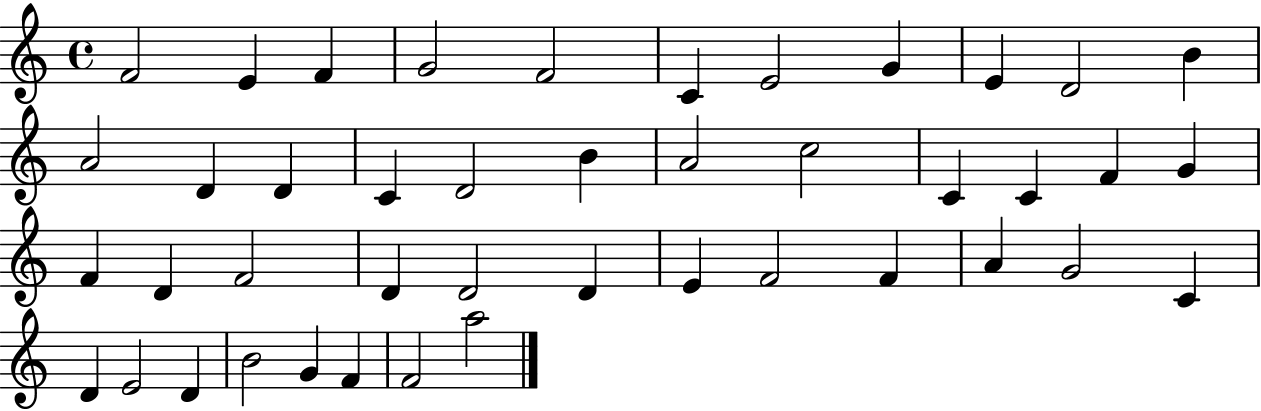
F4/h E4/q F4/q G4/h F4/h C4/q E4/h G4/q E4/q D4/h B4/q A4/h D4/q D4/q C4/q D4/h B4/q A4/h C5/h C4/q C4/q F4/q G4/q F4/q D4/q F4/h D4/q D4/h D4/q E4/q F4/h F4/q A4/q G4/h C4/q D4/q E4/h D4/q B4/h G4/q F4/q F4/h A5/h